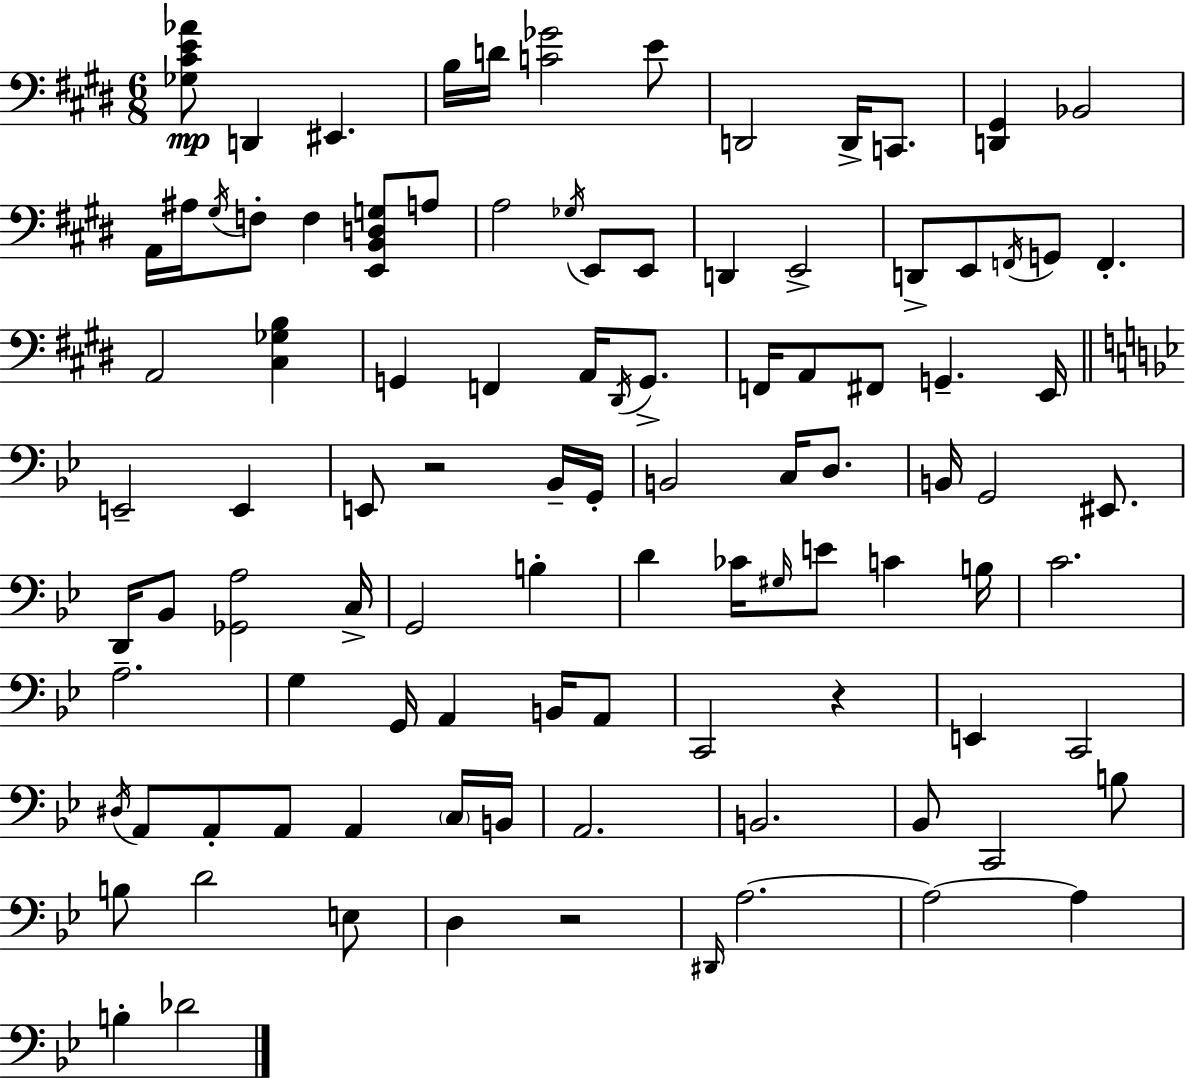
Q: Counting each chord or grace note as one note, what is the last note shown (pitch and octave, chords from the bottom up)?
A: Db4